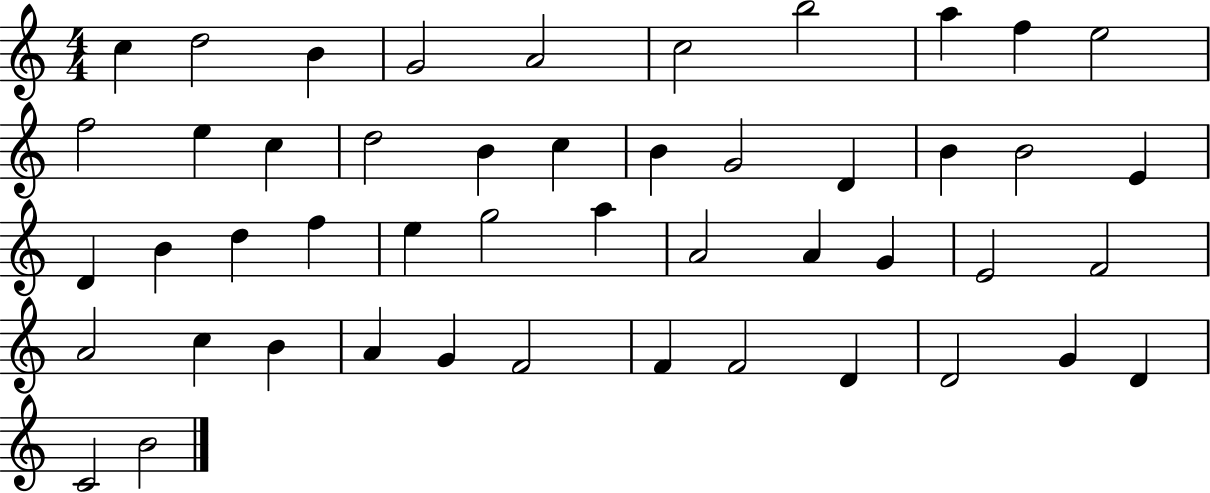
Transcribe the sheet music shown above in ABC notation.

X:1
T:
M:4/4
L:1/8
K:C
c2 d4 B2 | G4 A4 | c4 b4 | a2 f2 e4 |
f4 e2 c2 | d4 B2 c2 | B2 G4 D2 | B2 B4 E2 |
D2 B2 d2 f2 | e2 g4 a2 | A4 A2 G2 | E4 F4 |
A4 c2 B2 | A2 G2 F4 | F2 F4 D2 | D4 G2 D2 |
C4 B4 |]